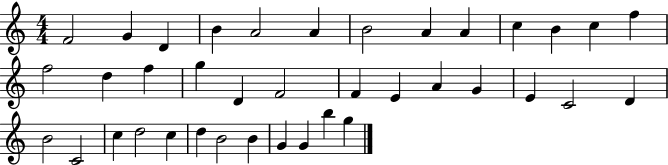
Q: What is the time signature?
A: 4/4